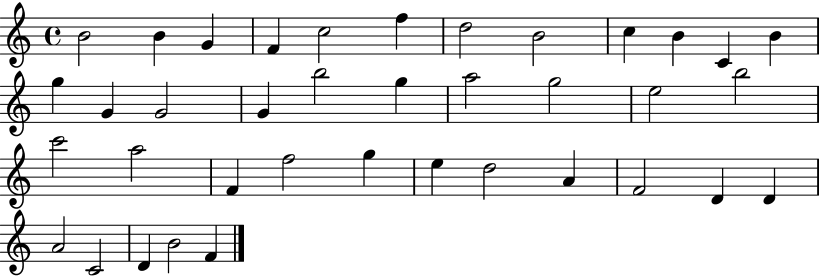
B4/h B4/q G4/q F4/q C5/h F5/q D5/h B4/h C5/q B4/q C4/q B4/q G5/q G4/q G4/h G4/q B5/h G5/q A5/h G5/h E5/h B5/h C6/h A5/h F4/q F5/h G5/q E5/q D5/h A4/q F4/h D4/q D4/q A4/h C4/h D4/q B4/h F4/q